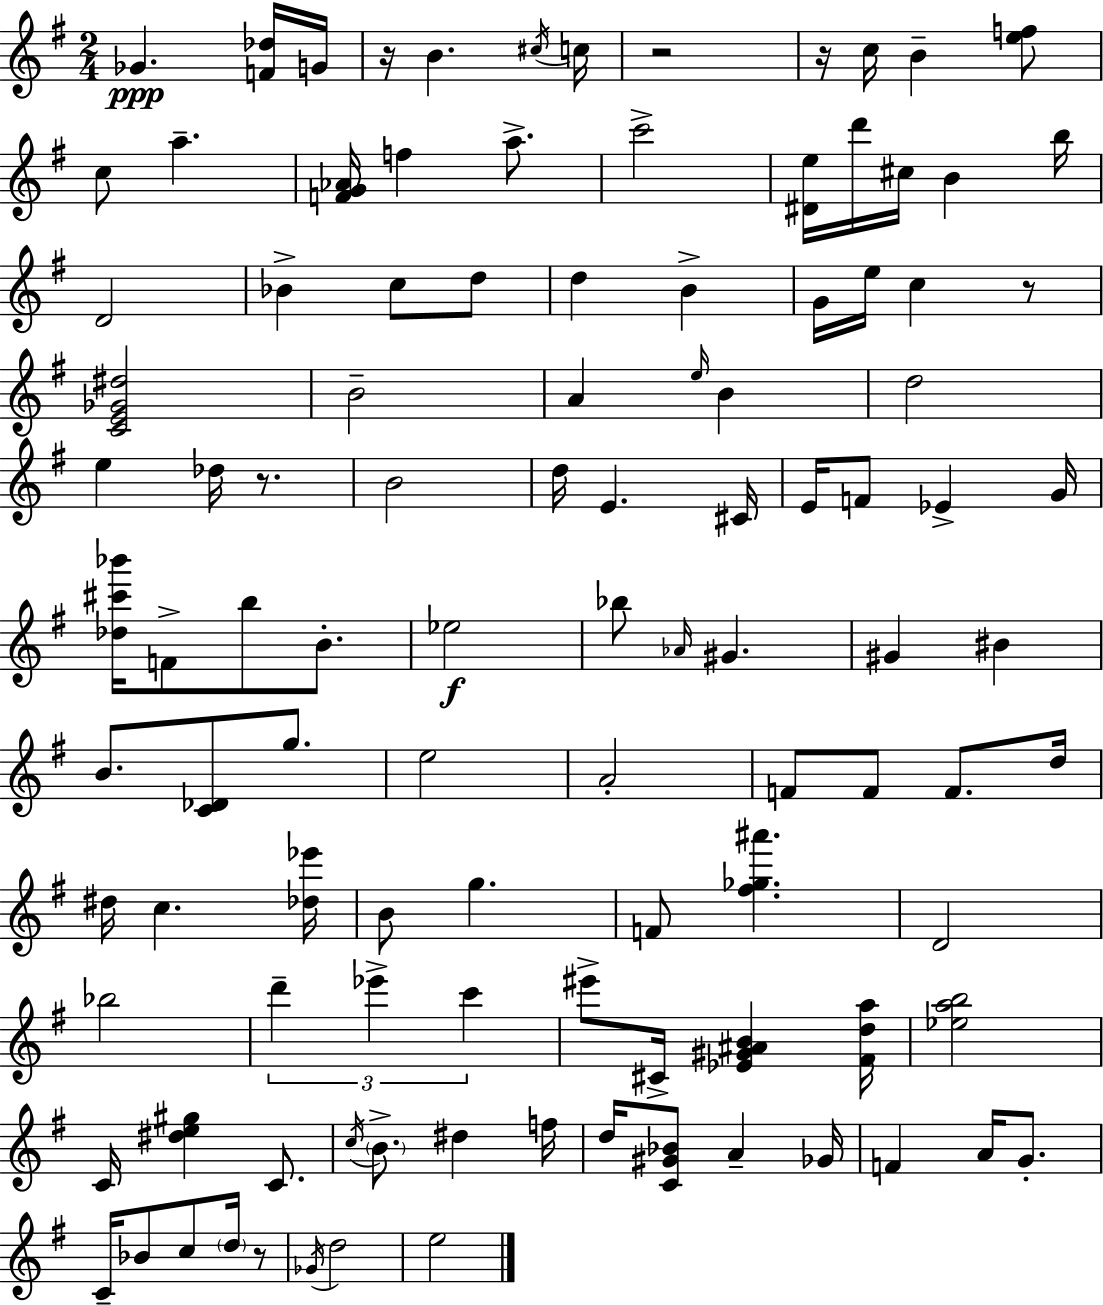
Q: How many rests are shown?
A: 6